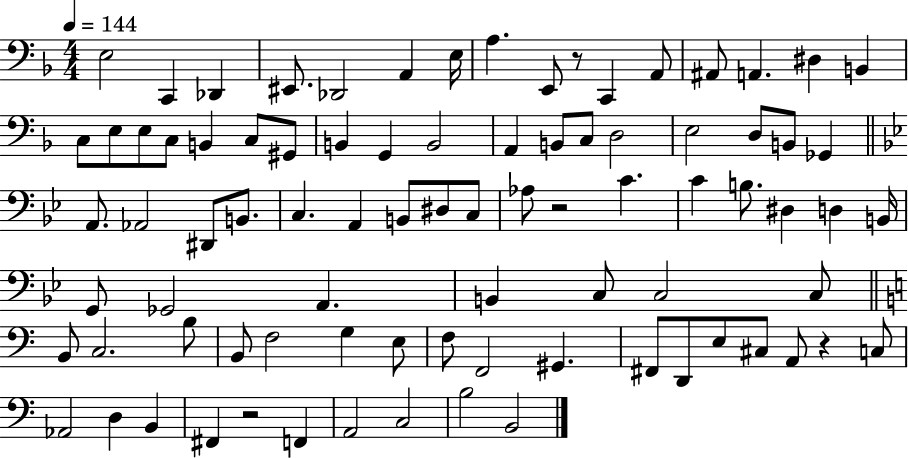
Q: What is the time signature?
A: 4/4